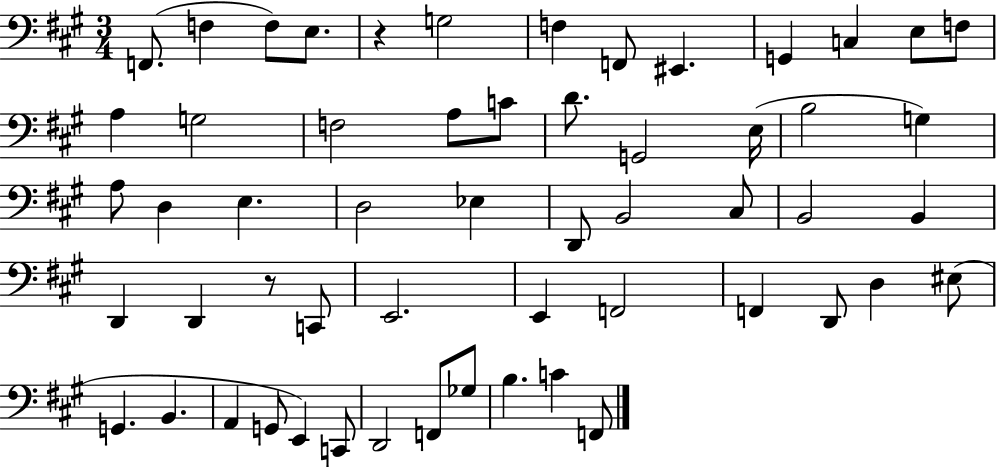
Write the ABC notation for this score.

X:1
T:
M:3/4
L:1/8
K:A clef=bass
(=F,,3/2 =F,2 =F,) E,3/2 | z2 =G,4 | =F,2 =F,, ^E,,3 | =G,,2 =C,2 E, =F, |
A,2 =G,4 | =F,4 A, =C | D3/2 =G,,4 (E,/2 | B,4 =G,2) |
A, D,2 E,3 | D,4 _E,2 | D,, B,,4 C, | B,,4 B,,2 |
D,,2 D,,2 z =C,, | E,,6 | E,,2 =F,,4 | =F,,2 D,, D,2 (^E, |
=G,,3 B,,3 | A,,2 =G,, E,,2) =C,, | D,,4 =F,, _G, | B,3 =C2 =F,, |]